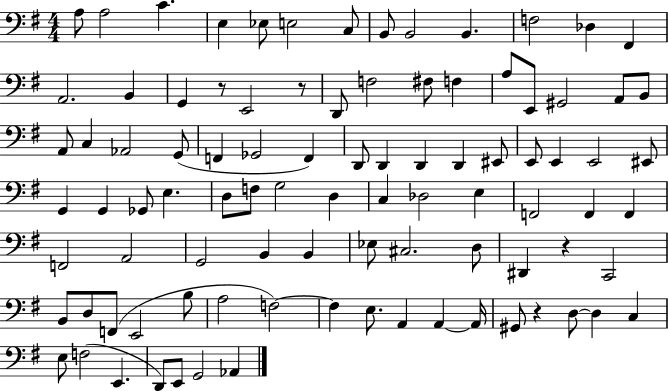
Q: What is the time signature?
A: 4/4